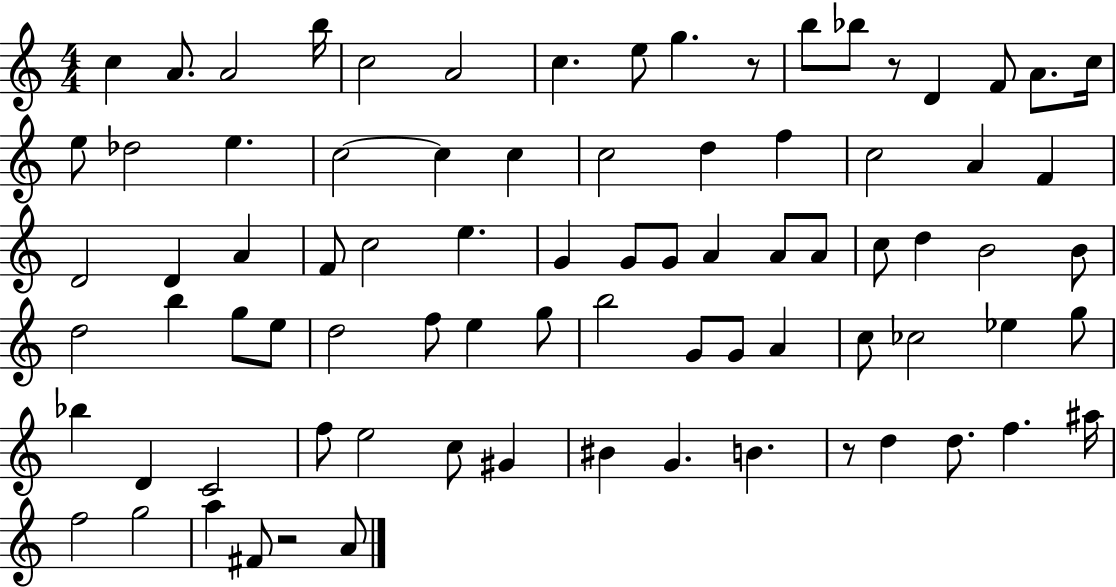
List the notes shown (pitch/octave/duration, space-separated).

C5/q A4/e. A4/h B5/s C5/h A4/h C5/q. E5/e G5/q. R/e B5/e Bb5/e R/e D4/q F4/e A4/e. C5/s E5/e Db5/h E5/q. C5/h C5/q C5/q C5/h D5/q F5/q C5/h A4/q F4/q D4/h D4/q A4/q F4/e C5/h E5/q. G4/q G4/e G4/e A4/q A4/e A4/e C5/e D5/q B4/h B4/e D5/h B5/q G5/e E5/e D5/h F5/e E5/q G5/e B5/h G4/e G4/e A4/q C5/e Cb5/h Eb5/q G5/e Bb5/q D4/q C4/h F5/e E5/h C5/e G#4/q B#4/q G4/q. B4/q. R/e D5/q D5/e. F5/q. A#5/s F5/h G5/h A5/q F#4/e R/h A4/e